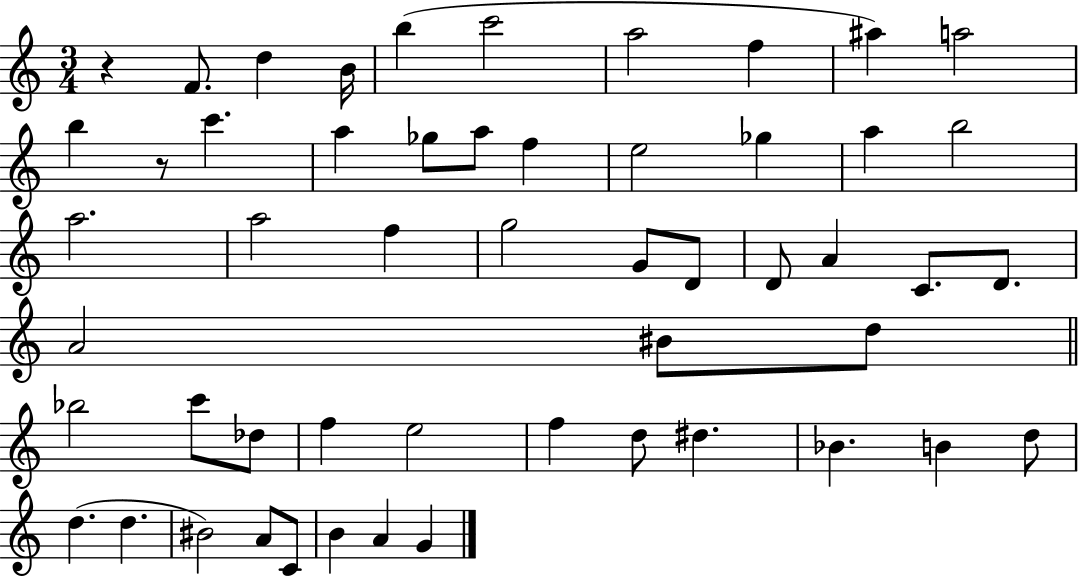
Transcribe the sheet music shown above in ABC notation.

X:1
T:
M:3/4
L:1/8
K:C
z2 F3/2 d2 B/2 | (b2 c'4 | a4 f2 | ^a2) =a4 |
b2 z c'3 | a2 _g a f2 | e4 _g2 | a2 b4 |
a6 | a4 f2 | g4 G D | D A2 C3/2 D3/2 |
A4 ^B d ||
K:C
_b4 c' _d | f2 e4 | f2 d ^d3 | _B3 =B2 d |
(d3 d3 | ^B4) A C | B2 A2 G2 |]